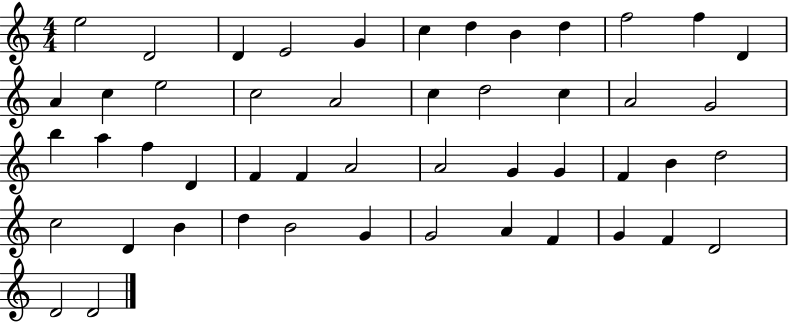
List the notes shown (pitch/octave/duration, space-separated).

E5/h D4/h D4/q E4/h G4/q C5/q D5/q B4/q D5/q F5/h F5/q D4/q A4/q C5/q E5/h C5/h A4/h C5/q D5/h C5/q A4/h G4/h B5/q A5/q F5/q D4/q F4/q F4/q A4/h A4/h G4/q G4/q F4/q B4/q D5/h C5/h D4/q B4/q D5/q B4/h G4/q G4/h A4/q F4/q G4/q F4/q D4/h D4/h D4/h